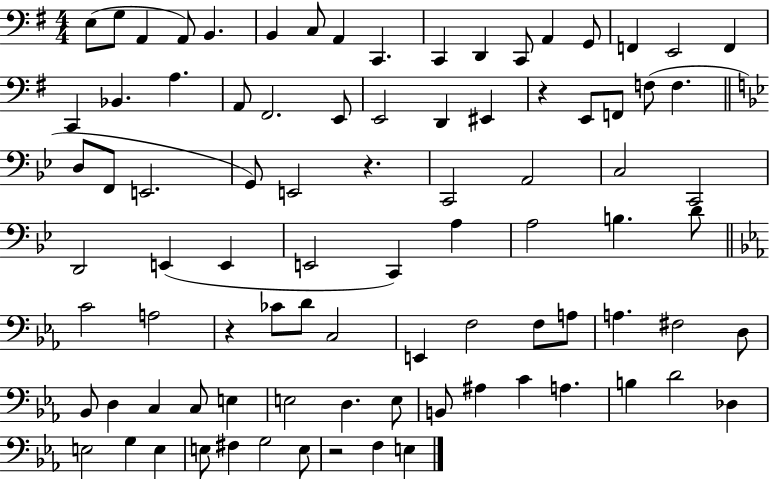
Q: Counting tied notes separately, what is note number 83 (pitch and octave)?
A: F3